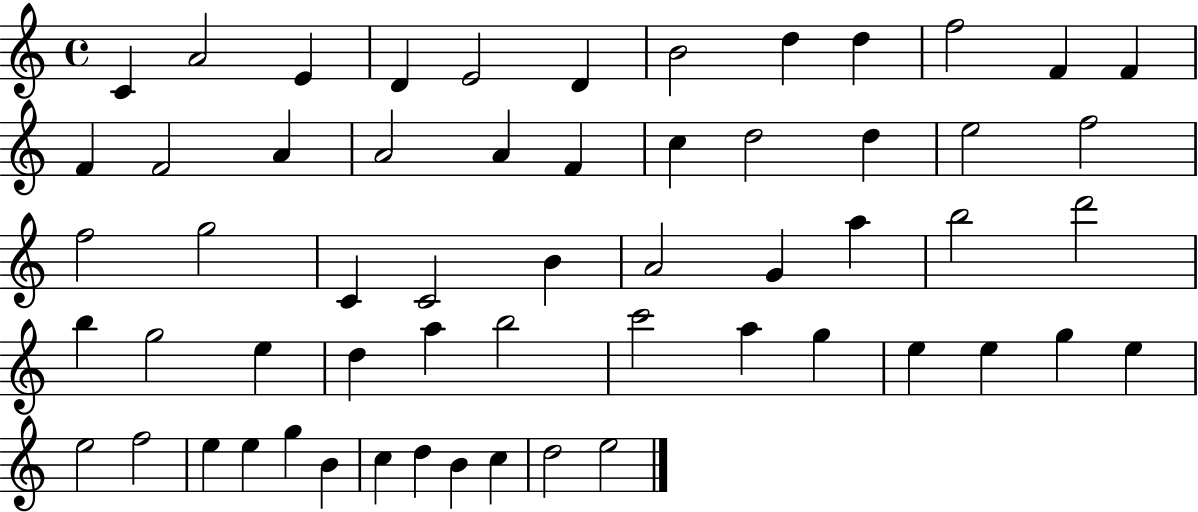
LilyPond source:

{
  \clef treble
  \time 4/4
  \defaultTimeSignature
  \key c \major
  c'4 a'2 e'4 | d'4 e'2 d'4 | b'2 d''4 d''4 | f''2 f'4 f'4 | \break f'4 f'2 a'4 | a'2 a'4 f'4 | c''4 d''2 d''4 | e''2 f''2 | \break f''2 g''2 | c'4 c'2 b'4 | a'2 g'4 a''4 | b''2 d'''2 | \break b''4 g''2 e''4 | d''4 a''4 b''2 | c'''2 a''4 g''4 | e''4 e''4 g''4 e''4 | \break e''2 f''2 | e''4 e''4 g''4 b'4 | c''4 d''4 b'4 c''4 | d''2 e''2 | \break \bar "|."
}